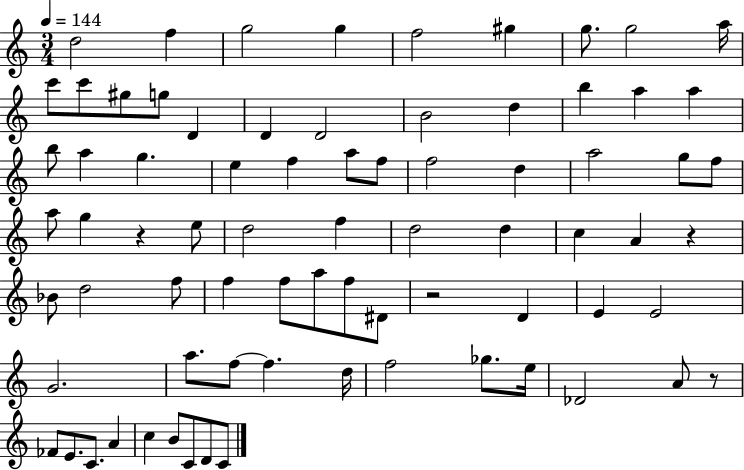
D5/h F5/q G5/h G5/q F5/h G#5/q G5/e. G5/h A5/s C6/e C6/e G#5/e G5/e D4/q D4/q D4/h B4/h D5/q B5/q A5/q A5/q B5/e A5/q G5/q. E5/q F5/q A5/e F5/e F5/h D5/q A5/h G5/e F5/e A5/e G5/q R/q E5/e D5/h F5/q D5/h D5/q C5/q A4/q R/q Bb4/e D5/h F5/e F5/q F5/e A5/e F5/e D#4/e R/h D4/q E4/q E4/h G4/h. A5/e. F5/e F5/q. D5/s F5/h Gb5/e. E5/s Db4/h A4/e R/e Fb4/e E4/e. C4/e. A4/q C5/q B4/e C4/e D4/e C4/e